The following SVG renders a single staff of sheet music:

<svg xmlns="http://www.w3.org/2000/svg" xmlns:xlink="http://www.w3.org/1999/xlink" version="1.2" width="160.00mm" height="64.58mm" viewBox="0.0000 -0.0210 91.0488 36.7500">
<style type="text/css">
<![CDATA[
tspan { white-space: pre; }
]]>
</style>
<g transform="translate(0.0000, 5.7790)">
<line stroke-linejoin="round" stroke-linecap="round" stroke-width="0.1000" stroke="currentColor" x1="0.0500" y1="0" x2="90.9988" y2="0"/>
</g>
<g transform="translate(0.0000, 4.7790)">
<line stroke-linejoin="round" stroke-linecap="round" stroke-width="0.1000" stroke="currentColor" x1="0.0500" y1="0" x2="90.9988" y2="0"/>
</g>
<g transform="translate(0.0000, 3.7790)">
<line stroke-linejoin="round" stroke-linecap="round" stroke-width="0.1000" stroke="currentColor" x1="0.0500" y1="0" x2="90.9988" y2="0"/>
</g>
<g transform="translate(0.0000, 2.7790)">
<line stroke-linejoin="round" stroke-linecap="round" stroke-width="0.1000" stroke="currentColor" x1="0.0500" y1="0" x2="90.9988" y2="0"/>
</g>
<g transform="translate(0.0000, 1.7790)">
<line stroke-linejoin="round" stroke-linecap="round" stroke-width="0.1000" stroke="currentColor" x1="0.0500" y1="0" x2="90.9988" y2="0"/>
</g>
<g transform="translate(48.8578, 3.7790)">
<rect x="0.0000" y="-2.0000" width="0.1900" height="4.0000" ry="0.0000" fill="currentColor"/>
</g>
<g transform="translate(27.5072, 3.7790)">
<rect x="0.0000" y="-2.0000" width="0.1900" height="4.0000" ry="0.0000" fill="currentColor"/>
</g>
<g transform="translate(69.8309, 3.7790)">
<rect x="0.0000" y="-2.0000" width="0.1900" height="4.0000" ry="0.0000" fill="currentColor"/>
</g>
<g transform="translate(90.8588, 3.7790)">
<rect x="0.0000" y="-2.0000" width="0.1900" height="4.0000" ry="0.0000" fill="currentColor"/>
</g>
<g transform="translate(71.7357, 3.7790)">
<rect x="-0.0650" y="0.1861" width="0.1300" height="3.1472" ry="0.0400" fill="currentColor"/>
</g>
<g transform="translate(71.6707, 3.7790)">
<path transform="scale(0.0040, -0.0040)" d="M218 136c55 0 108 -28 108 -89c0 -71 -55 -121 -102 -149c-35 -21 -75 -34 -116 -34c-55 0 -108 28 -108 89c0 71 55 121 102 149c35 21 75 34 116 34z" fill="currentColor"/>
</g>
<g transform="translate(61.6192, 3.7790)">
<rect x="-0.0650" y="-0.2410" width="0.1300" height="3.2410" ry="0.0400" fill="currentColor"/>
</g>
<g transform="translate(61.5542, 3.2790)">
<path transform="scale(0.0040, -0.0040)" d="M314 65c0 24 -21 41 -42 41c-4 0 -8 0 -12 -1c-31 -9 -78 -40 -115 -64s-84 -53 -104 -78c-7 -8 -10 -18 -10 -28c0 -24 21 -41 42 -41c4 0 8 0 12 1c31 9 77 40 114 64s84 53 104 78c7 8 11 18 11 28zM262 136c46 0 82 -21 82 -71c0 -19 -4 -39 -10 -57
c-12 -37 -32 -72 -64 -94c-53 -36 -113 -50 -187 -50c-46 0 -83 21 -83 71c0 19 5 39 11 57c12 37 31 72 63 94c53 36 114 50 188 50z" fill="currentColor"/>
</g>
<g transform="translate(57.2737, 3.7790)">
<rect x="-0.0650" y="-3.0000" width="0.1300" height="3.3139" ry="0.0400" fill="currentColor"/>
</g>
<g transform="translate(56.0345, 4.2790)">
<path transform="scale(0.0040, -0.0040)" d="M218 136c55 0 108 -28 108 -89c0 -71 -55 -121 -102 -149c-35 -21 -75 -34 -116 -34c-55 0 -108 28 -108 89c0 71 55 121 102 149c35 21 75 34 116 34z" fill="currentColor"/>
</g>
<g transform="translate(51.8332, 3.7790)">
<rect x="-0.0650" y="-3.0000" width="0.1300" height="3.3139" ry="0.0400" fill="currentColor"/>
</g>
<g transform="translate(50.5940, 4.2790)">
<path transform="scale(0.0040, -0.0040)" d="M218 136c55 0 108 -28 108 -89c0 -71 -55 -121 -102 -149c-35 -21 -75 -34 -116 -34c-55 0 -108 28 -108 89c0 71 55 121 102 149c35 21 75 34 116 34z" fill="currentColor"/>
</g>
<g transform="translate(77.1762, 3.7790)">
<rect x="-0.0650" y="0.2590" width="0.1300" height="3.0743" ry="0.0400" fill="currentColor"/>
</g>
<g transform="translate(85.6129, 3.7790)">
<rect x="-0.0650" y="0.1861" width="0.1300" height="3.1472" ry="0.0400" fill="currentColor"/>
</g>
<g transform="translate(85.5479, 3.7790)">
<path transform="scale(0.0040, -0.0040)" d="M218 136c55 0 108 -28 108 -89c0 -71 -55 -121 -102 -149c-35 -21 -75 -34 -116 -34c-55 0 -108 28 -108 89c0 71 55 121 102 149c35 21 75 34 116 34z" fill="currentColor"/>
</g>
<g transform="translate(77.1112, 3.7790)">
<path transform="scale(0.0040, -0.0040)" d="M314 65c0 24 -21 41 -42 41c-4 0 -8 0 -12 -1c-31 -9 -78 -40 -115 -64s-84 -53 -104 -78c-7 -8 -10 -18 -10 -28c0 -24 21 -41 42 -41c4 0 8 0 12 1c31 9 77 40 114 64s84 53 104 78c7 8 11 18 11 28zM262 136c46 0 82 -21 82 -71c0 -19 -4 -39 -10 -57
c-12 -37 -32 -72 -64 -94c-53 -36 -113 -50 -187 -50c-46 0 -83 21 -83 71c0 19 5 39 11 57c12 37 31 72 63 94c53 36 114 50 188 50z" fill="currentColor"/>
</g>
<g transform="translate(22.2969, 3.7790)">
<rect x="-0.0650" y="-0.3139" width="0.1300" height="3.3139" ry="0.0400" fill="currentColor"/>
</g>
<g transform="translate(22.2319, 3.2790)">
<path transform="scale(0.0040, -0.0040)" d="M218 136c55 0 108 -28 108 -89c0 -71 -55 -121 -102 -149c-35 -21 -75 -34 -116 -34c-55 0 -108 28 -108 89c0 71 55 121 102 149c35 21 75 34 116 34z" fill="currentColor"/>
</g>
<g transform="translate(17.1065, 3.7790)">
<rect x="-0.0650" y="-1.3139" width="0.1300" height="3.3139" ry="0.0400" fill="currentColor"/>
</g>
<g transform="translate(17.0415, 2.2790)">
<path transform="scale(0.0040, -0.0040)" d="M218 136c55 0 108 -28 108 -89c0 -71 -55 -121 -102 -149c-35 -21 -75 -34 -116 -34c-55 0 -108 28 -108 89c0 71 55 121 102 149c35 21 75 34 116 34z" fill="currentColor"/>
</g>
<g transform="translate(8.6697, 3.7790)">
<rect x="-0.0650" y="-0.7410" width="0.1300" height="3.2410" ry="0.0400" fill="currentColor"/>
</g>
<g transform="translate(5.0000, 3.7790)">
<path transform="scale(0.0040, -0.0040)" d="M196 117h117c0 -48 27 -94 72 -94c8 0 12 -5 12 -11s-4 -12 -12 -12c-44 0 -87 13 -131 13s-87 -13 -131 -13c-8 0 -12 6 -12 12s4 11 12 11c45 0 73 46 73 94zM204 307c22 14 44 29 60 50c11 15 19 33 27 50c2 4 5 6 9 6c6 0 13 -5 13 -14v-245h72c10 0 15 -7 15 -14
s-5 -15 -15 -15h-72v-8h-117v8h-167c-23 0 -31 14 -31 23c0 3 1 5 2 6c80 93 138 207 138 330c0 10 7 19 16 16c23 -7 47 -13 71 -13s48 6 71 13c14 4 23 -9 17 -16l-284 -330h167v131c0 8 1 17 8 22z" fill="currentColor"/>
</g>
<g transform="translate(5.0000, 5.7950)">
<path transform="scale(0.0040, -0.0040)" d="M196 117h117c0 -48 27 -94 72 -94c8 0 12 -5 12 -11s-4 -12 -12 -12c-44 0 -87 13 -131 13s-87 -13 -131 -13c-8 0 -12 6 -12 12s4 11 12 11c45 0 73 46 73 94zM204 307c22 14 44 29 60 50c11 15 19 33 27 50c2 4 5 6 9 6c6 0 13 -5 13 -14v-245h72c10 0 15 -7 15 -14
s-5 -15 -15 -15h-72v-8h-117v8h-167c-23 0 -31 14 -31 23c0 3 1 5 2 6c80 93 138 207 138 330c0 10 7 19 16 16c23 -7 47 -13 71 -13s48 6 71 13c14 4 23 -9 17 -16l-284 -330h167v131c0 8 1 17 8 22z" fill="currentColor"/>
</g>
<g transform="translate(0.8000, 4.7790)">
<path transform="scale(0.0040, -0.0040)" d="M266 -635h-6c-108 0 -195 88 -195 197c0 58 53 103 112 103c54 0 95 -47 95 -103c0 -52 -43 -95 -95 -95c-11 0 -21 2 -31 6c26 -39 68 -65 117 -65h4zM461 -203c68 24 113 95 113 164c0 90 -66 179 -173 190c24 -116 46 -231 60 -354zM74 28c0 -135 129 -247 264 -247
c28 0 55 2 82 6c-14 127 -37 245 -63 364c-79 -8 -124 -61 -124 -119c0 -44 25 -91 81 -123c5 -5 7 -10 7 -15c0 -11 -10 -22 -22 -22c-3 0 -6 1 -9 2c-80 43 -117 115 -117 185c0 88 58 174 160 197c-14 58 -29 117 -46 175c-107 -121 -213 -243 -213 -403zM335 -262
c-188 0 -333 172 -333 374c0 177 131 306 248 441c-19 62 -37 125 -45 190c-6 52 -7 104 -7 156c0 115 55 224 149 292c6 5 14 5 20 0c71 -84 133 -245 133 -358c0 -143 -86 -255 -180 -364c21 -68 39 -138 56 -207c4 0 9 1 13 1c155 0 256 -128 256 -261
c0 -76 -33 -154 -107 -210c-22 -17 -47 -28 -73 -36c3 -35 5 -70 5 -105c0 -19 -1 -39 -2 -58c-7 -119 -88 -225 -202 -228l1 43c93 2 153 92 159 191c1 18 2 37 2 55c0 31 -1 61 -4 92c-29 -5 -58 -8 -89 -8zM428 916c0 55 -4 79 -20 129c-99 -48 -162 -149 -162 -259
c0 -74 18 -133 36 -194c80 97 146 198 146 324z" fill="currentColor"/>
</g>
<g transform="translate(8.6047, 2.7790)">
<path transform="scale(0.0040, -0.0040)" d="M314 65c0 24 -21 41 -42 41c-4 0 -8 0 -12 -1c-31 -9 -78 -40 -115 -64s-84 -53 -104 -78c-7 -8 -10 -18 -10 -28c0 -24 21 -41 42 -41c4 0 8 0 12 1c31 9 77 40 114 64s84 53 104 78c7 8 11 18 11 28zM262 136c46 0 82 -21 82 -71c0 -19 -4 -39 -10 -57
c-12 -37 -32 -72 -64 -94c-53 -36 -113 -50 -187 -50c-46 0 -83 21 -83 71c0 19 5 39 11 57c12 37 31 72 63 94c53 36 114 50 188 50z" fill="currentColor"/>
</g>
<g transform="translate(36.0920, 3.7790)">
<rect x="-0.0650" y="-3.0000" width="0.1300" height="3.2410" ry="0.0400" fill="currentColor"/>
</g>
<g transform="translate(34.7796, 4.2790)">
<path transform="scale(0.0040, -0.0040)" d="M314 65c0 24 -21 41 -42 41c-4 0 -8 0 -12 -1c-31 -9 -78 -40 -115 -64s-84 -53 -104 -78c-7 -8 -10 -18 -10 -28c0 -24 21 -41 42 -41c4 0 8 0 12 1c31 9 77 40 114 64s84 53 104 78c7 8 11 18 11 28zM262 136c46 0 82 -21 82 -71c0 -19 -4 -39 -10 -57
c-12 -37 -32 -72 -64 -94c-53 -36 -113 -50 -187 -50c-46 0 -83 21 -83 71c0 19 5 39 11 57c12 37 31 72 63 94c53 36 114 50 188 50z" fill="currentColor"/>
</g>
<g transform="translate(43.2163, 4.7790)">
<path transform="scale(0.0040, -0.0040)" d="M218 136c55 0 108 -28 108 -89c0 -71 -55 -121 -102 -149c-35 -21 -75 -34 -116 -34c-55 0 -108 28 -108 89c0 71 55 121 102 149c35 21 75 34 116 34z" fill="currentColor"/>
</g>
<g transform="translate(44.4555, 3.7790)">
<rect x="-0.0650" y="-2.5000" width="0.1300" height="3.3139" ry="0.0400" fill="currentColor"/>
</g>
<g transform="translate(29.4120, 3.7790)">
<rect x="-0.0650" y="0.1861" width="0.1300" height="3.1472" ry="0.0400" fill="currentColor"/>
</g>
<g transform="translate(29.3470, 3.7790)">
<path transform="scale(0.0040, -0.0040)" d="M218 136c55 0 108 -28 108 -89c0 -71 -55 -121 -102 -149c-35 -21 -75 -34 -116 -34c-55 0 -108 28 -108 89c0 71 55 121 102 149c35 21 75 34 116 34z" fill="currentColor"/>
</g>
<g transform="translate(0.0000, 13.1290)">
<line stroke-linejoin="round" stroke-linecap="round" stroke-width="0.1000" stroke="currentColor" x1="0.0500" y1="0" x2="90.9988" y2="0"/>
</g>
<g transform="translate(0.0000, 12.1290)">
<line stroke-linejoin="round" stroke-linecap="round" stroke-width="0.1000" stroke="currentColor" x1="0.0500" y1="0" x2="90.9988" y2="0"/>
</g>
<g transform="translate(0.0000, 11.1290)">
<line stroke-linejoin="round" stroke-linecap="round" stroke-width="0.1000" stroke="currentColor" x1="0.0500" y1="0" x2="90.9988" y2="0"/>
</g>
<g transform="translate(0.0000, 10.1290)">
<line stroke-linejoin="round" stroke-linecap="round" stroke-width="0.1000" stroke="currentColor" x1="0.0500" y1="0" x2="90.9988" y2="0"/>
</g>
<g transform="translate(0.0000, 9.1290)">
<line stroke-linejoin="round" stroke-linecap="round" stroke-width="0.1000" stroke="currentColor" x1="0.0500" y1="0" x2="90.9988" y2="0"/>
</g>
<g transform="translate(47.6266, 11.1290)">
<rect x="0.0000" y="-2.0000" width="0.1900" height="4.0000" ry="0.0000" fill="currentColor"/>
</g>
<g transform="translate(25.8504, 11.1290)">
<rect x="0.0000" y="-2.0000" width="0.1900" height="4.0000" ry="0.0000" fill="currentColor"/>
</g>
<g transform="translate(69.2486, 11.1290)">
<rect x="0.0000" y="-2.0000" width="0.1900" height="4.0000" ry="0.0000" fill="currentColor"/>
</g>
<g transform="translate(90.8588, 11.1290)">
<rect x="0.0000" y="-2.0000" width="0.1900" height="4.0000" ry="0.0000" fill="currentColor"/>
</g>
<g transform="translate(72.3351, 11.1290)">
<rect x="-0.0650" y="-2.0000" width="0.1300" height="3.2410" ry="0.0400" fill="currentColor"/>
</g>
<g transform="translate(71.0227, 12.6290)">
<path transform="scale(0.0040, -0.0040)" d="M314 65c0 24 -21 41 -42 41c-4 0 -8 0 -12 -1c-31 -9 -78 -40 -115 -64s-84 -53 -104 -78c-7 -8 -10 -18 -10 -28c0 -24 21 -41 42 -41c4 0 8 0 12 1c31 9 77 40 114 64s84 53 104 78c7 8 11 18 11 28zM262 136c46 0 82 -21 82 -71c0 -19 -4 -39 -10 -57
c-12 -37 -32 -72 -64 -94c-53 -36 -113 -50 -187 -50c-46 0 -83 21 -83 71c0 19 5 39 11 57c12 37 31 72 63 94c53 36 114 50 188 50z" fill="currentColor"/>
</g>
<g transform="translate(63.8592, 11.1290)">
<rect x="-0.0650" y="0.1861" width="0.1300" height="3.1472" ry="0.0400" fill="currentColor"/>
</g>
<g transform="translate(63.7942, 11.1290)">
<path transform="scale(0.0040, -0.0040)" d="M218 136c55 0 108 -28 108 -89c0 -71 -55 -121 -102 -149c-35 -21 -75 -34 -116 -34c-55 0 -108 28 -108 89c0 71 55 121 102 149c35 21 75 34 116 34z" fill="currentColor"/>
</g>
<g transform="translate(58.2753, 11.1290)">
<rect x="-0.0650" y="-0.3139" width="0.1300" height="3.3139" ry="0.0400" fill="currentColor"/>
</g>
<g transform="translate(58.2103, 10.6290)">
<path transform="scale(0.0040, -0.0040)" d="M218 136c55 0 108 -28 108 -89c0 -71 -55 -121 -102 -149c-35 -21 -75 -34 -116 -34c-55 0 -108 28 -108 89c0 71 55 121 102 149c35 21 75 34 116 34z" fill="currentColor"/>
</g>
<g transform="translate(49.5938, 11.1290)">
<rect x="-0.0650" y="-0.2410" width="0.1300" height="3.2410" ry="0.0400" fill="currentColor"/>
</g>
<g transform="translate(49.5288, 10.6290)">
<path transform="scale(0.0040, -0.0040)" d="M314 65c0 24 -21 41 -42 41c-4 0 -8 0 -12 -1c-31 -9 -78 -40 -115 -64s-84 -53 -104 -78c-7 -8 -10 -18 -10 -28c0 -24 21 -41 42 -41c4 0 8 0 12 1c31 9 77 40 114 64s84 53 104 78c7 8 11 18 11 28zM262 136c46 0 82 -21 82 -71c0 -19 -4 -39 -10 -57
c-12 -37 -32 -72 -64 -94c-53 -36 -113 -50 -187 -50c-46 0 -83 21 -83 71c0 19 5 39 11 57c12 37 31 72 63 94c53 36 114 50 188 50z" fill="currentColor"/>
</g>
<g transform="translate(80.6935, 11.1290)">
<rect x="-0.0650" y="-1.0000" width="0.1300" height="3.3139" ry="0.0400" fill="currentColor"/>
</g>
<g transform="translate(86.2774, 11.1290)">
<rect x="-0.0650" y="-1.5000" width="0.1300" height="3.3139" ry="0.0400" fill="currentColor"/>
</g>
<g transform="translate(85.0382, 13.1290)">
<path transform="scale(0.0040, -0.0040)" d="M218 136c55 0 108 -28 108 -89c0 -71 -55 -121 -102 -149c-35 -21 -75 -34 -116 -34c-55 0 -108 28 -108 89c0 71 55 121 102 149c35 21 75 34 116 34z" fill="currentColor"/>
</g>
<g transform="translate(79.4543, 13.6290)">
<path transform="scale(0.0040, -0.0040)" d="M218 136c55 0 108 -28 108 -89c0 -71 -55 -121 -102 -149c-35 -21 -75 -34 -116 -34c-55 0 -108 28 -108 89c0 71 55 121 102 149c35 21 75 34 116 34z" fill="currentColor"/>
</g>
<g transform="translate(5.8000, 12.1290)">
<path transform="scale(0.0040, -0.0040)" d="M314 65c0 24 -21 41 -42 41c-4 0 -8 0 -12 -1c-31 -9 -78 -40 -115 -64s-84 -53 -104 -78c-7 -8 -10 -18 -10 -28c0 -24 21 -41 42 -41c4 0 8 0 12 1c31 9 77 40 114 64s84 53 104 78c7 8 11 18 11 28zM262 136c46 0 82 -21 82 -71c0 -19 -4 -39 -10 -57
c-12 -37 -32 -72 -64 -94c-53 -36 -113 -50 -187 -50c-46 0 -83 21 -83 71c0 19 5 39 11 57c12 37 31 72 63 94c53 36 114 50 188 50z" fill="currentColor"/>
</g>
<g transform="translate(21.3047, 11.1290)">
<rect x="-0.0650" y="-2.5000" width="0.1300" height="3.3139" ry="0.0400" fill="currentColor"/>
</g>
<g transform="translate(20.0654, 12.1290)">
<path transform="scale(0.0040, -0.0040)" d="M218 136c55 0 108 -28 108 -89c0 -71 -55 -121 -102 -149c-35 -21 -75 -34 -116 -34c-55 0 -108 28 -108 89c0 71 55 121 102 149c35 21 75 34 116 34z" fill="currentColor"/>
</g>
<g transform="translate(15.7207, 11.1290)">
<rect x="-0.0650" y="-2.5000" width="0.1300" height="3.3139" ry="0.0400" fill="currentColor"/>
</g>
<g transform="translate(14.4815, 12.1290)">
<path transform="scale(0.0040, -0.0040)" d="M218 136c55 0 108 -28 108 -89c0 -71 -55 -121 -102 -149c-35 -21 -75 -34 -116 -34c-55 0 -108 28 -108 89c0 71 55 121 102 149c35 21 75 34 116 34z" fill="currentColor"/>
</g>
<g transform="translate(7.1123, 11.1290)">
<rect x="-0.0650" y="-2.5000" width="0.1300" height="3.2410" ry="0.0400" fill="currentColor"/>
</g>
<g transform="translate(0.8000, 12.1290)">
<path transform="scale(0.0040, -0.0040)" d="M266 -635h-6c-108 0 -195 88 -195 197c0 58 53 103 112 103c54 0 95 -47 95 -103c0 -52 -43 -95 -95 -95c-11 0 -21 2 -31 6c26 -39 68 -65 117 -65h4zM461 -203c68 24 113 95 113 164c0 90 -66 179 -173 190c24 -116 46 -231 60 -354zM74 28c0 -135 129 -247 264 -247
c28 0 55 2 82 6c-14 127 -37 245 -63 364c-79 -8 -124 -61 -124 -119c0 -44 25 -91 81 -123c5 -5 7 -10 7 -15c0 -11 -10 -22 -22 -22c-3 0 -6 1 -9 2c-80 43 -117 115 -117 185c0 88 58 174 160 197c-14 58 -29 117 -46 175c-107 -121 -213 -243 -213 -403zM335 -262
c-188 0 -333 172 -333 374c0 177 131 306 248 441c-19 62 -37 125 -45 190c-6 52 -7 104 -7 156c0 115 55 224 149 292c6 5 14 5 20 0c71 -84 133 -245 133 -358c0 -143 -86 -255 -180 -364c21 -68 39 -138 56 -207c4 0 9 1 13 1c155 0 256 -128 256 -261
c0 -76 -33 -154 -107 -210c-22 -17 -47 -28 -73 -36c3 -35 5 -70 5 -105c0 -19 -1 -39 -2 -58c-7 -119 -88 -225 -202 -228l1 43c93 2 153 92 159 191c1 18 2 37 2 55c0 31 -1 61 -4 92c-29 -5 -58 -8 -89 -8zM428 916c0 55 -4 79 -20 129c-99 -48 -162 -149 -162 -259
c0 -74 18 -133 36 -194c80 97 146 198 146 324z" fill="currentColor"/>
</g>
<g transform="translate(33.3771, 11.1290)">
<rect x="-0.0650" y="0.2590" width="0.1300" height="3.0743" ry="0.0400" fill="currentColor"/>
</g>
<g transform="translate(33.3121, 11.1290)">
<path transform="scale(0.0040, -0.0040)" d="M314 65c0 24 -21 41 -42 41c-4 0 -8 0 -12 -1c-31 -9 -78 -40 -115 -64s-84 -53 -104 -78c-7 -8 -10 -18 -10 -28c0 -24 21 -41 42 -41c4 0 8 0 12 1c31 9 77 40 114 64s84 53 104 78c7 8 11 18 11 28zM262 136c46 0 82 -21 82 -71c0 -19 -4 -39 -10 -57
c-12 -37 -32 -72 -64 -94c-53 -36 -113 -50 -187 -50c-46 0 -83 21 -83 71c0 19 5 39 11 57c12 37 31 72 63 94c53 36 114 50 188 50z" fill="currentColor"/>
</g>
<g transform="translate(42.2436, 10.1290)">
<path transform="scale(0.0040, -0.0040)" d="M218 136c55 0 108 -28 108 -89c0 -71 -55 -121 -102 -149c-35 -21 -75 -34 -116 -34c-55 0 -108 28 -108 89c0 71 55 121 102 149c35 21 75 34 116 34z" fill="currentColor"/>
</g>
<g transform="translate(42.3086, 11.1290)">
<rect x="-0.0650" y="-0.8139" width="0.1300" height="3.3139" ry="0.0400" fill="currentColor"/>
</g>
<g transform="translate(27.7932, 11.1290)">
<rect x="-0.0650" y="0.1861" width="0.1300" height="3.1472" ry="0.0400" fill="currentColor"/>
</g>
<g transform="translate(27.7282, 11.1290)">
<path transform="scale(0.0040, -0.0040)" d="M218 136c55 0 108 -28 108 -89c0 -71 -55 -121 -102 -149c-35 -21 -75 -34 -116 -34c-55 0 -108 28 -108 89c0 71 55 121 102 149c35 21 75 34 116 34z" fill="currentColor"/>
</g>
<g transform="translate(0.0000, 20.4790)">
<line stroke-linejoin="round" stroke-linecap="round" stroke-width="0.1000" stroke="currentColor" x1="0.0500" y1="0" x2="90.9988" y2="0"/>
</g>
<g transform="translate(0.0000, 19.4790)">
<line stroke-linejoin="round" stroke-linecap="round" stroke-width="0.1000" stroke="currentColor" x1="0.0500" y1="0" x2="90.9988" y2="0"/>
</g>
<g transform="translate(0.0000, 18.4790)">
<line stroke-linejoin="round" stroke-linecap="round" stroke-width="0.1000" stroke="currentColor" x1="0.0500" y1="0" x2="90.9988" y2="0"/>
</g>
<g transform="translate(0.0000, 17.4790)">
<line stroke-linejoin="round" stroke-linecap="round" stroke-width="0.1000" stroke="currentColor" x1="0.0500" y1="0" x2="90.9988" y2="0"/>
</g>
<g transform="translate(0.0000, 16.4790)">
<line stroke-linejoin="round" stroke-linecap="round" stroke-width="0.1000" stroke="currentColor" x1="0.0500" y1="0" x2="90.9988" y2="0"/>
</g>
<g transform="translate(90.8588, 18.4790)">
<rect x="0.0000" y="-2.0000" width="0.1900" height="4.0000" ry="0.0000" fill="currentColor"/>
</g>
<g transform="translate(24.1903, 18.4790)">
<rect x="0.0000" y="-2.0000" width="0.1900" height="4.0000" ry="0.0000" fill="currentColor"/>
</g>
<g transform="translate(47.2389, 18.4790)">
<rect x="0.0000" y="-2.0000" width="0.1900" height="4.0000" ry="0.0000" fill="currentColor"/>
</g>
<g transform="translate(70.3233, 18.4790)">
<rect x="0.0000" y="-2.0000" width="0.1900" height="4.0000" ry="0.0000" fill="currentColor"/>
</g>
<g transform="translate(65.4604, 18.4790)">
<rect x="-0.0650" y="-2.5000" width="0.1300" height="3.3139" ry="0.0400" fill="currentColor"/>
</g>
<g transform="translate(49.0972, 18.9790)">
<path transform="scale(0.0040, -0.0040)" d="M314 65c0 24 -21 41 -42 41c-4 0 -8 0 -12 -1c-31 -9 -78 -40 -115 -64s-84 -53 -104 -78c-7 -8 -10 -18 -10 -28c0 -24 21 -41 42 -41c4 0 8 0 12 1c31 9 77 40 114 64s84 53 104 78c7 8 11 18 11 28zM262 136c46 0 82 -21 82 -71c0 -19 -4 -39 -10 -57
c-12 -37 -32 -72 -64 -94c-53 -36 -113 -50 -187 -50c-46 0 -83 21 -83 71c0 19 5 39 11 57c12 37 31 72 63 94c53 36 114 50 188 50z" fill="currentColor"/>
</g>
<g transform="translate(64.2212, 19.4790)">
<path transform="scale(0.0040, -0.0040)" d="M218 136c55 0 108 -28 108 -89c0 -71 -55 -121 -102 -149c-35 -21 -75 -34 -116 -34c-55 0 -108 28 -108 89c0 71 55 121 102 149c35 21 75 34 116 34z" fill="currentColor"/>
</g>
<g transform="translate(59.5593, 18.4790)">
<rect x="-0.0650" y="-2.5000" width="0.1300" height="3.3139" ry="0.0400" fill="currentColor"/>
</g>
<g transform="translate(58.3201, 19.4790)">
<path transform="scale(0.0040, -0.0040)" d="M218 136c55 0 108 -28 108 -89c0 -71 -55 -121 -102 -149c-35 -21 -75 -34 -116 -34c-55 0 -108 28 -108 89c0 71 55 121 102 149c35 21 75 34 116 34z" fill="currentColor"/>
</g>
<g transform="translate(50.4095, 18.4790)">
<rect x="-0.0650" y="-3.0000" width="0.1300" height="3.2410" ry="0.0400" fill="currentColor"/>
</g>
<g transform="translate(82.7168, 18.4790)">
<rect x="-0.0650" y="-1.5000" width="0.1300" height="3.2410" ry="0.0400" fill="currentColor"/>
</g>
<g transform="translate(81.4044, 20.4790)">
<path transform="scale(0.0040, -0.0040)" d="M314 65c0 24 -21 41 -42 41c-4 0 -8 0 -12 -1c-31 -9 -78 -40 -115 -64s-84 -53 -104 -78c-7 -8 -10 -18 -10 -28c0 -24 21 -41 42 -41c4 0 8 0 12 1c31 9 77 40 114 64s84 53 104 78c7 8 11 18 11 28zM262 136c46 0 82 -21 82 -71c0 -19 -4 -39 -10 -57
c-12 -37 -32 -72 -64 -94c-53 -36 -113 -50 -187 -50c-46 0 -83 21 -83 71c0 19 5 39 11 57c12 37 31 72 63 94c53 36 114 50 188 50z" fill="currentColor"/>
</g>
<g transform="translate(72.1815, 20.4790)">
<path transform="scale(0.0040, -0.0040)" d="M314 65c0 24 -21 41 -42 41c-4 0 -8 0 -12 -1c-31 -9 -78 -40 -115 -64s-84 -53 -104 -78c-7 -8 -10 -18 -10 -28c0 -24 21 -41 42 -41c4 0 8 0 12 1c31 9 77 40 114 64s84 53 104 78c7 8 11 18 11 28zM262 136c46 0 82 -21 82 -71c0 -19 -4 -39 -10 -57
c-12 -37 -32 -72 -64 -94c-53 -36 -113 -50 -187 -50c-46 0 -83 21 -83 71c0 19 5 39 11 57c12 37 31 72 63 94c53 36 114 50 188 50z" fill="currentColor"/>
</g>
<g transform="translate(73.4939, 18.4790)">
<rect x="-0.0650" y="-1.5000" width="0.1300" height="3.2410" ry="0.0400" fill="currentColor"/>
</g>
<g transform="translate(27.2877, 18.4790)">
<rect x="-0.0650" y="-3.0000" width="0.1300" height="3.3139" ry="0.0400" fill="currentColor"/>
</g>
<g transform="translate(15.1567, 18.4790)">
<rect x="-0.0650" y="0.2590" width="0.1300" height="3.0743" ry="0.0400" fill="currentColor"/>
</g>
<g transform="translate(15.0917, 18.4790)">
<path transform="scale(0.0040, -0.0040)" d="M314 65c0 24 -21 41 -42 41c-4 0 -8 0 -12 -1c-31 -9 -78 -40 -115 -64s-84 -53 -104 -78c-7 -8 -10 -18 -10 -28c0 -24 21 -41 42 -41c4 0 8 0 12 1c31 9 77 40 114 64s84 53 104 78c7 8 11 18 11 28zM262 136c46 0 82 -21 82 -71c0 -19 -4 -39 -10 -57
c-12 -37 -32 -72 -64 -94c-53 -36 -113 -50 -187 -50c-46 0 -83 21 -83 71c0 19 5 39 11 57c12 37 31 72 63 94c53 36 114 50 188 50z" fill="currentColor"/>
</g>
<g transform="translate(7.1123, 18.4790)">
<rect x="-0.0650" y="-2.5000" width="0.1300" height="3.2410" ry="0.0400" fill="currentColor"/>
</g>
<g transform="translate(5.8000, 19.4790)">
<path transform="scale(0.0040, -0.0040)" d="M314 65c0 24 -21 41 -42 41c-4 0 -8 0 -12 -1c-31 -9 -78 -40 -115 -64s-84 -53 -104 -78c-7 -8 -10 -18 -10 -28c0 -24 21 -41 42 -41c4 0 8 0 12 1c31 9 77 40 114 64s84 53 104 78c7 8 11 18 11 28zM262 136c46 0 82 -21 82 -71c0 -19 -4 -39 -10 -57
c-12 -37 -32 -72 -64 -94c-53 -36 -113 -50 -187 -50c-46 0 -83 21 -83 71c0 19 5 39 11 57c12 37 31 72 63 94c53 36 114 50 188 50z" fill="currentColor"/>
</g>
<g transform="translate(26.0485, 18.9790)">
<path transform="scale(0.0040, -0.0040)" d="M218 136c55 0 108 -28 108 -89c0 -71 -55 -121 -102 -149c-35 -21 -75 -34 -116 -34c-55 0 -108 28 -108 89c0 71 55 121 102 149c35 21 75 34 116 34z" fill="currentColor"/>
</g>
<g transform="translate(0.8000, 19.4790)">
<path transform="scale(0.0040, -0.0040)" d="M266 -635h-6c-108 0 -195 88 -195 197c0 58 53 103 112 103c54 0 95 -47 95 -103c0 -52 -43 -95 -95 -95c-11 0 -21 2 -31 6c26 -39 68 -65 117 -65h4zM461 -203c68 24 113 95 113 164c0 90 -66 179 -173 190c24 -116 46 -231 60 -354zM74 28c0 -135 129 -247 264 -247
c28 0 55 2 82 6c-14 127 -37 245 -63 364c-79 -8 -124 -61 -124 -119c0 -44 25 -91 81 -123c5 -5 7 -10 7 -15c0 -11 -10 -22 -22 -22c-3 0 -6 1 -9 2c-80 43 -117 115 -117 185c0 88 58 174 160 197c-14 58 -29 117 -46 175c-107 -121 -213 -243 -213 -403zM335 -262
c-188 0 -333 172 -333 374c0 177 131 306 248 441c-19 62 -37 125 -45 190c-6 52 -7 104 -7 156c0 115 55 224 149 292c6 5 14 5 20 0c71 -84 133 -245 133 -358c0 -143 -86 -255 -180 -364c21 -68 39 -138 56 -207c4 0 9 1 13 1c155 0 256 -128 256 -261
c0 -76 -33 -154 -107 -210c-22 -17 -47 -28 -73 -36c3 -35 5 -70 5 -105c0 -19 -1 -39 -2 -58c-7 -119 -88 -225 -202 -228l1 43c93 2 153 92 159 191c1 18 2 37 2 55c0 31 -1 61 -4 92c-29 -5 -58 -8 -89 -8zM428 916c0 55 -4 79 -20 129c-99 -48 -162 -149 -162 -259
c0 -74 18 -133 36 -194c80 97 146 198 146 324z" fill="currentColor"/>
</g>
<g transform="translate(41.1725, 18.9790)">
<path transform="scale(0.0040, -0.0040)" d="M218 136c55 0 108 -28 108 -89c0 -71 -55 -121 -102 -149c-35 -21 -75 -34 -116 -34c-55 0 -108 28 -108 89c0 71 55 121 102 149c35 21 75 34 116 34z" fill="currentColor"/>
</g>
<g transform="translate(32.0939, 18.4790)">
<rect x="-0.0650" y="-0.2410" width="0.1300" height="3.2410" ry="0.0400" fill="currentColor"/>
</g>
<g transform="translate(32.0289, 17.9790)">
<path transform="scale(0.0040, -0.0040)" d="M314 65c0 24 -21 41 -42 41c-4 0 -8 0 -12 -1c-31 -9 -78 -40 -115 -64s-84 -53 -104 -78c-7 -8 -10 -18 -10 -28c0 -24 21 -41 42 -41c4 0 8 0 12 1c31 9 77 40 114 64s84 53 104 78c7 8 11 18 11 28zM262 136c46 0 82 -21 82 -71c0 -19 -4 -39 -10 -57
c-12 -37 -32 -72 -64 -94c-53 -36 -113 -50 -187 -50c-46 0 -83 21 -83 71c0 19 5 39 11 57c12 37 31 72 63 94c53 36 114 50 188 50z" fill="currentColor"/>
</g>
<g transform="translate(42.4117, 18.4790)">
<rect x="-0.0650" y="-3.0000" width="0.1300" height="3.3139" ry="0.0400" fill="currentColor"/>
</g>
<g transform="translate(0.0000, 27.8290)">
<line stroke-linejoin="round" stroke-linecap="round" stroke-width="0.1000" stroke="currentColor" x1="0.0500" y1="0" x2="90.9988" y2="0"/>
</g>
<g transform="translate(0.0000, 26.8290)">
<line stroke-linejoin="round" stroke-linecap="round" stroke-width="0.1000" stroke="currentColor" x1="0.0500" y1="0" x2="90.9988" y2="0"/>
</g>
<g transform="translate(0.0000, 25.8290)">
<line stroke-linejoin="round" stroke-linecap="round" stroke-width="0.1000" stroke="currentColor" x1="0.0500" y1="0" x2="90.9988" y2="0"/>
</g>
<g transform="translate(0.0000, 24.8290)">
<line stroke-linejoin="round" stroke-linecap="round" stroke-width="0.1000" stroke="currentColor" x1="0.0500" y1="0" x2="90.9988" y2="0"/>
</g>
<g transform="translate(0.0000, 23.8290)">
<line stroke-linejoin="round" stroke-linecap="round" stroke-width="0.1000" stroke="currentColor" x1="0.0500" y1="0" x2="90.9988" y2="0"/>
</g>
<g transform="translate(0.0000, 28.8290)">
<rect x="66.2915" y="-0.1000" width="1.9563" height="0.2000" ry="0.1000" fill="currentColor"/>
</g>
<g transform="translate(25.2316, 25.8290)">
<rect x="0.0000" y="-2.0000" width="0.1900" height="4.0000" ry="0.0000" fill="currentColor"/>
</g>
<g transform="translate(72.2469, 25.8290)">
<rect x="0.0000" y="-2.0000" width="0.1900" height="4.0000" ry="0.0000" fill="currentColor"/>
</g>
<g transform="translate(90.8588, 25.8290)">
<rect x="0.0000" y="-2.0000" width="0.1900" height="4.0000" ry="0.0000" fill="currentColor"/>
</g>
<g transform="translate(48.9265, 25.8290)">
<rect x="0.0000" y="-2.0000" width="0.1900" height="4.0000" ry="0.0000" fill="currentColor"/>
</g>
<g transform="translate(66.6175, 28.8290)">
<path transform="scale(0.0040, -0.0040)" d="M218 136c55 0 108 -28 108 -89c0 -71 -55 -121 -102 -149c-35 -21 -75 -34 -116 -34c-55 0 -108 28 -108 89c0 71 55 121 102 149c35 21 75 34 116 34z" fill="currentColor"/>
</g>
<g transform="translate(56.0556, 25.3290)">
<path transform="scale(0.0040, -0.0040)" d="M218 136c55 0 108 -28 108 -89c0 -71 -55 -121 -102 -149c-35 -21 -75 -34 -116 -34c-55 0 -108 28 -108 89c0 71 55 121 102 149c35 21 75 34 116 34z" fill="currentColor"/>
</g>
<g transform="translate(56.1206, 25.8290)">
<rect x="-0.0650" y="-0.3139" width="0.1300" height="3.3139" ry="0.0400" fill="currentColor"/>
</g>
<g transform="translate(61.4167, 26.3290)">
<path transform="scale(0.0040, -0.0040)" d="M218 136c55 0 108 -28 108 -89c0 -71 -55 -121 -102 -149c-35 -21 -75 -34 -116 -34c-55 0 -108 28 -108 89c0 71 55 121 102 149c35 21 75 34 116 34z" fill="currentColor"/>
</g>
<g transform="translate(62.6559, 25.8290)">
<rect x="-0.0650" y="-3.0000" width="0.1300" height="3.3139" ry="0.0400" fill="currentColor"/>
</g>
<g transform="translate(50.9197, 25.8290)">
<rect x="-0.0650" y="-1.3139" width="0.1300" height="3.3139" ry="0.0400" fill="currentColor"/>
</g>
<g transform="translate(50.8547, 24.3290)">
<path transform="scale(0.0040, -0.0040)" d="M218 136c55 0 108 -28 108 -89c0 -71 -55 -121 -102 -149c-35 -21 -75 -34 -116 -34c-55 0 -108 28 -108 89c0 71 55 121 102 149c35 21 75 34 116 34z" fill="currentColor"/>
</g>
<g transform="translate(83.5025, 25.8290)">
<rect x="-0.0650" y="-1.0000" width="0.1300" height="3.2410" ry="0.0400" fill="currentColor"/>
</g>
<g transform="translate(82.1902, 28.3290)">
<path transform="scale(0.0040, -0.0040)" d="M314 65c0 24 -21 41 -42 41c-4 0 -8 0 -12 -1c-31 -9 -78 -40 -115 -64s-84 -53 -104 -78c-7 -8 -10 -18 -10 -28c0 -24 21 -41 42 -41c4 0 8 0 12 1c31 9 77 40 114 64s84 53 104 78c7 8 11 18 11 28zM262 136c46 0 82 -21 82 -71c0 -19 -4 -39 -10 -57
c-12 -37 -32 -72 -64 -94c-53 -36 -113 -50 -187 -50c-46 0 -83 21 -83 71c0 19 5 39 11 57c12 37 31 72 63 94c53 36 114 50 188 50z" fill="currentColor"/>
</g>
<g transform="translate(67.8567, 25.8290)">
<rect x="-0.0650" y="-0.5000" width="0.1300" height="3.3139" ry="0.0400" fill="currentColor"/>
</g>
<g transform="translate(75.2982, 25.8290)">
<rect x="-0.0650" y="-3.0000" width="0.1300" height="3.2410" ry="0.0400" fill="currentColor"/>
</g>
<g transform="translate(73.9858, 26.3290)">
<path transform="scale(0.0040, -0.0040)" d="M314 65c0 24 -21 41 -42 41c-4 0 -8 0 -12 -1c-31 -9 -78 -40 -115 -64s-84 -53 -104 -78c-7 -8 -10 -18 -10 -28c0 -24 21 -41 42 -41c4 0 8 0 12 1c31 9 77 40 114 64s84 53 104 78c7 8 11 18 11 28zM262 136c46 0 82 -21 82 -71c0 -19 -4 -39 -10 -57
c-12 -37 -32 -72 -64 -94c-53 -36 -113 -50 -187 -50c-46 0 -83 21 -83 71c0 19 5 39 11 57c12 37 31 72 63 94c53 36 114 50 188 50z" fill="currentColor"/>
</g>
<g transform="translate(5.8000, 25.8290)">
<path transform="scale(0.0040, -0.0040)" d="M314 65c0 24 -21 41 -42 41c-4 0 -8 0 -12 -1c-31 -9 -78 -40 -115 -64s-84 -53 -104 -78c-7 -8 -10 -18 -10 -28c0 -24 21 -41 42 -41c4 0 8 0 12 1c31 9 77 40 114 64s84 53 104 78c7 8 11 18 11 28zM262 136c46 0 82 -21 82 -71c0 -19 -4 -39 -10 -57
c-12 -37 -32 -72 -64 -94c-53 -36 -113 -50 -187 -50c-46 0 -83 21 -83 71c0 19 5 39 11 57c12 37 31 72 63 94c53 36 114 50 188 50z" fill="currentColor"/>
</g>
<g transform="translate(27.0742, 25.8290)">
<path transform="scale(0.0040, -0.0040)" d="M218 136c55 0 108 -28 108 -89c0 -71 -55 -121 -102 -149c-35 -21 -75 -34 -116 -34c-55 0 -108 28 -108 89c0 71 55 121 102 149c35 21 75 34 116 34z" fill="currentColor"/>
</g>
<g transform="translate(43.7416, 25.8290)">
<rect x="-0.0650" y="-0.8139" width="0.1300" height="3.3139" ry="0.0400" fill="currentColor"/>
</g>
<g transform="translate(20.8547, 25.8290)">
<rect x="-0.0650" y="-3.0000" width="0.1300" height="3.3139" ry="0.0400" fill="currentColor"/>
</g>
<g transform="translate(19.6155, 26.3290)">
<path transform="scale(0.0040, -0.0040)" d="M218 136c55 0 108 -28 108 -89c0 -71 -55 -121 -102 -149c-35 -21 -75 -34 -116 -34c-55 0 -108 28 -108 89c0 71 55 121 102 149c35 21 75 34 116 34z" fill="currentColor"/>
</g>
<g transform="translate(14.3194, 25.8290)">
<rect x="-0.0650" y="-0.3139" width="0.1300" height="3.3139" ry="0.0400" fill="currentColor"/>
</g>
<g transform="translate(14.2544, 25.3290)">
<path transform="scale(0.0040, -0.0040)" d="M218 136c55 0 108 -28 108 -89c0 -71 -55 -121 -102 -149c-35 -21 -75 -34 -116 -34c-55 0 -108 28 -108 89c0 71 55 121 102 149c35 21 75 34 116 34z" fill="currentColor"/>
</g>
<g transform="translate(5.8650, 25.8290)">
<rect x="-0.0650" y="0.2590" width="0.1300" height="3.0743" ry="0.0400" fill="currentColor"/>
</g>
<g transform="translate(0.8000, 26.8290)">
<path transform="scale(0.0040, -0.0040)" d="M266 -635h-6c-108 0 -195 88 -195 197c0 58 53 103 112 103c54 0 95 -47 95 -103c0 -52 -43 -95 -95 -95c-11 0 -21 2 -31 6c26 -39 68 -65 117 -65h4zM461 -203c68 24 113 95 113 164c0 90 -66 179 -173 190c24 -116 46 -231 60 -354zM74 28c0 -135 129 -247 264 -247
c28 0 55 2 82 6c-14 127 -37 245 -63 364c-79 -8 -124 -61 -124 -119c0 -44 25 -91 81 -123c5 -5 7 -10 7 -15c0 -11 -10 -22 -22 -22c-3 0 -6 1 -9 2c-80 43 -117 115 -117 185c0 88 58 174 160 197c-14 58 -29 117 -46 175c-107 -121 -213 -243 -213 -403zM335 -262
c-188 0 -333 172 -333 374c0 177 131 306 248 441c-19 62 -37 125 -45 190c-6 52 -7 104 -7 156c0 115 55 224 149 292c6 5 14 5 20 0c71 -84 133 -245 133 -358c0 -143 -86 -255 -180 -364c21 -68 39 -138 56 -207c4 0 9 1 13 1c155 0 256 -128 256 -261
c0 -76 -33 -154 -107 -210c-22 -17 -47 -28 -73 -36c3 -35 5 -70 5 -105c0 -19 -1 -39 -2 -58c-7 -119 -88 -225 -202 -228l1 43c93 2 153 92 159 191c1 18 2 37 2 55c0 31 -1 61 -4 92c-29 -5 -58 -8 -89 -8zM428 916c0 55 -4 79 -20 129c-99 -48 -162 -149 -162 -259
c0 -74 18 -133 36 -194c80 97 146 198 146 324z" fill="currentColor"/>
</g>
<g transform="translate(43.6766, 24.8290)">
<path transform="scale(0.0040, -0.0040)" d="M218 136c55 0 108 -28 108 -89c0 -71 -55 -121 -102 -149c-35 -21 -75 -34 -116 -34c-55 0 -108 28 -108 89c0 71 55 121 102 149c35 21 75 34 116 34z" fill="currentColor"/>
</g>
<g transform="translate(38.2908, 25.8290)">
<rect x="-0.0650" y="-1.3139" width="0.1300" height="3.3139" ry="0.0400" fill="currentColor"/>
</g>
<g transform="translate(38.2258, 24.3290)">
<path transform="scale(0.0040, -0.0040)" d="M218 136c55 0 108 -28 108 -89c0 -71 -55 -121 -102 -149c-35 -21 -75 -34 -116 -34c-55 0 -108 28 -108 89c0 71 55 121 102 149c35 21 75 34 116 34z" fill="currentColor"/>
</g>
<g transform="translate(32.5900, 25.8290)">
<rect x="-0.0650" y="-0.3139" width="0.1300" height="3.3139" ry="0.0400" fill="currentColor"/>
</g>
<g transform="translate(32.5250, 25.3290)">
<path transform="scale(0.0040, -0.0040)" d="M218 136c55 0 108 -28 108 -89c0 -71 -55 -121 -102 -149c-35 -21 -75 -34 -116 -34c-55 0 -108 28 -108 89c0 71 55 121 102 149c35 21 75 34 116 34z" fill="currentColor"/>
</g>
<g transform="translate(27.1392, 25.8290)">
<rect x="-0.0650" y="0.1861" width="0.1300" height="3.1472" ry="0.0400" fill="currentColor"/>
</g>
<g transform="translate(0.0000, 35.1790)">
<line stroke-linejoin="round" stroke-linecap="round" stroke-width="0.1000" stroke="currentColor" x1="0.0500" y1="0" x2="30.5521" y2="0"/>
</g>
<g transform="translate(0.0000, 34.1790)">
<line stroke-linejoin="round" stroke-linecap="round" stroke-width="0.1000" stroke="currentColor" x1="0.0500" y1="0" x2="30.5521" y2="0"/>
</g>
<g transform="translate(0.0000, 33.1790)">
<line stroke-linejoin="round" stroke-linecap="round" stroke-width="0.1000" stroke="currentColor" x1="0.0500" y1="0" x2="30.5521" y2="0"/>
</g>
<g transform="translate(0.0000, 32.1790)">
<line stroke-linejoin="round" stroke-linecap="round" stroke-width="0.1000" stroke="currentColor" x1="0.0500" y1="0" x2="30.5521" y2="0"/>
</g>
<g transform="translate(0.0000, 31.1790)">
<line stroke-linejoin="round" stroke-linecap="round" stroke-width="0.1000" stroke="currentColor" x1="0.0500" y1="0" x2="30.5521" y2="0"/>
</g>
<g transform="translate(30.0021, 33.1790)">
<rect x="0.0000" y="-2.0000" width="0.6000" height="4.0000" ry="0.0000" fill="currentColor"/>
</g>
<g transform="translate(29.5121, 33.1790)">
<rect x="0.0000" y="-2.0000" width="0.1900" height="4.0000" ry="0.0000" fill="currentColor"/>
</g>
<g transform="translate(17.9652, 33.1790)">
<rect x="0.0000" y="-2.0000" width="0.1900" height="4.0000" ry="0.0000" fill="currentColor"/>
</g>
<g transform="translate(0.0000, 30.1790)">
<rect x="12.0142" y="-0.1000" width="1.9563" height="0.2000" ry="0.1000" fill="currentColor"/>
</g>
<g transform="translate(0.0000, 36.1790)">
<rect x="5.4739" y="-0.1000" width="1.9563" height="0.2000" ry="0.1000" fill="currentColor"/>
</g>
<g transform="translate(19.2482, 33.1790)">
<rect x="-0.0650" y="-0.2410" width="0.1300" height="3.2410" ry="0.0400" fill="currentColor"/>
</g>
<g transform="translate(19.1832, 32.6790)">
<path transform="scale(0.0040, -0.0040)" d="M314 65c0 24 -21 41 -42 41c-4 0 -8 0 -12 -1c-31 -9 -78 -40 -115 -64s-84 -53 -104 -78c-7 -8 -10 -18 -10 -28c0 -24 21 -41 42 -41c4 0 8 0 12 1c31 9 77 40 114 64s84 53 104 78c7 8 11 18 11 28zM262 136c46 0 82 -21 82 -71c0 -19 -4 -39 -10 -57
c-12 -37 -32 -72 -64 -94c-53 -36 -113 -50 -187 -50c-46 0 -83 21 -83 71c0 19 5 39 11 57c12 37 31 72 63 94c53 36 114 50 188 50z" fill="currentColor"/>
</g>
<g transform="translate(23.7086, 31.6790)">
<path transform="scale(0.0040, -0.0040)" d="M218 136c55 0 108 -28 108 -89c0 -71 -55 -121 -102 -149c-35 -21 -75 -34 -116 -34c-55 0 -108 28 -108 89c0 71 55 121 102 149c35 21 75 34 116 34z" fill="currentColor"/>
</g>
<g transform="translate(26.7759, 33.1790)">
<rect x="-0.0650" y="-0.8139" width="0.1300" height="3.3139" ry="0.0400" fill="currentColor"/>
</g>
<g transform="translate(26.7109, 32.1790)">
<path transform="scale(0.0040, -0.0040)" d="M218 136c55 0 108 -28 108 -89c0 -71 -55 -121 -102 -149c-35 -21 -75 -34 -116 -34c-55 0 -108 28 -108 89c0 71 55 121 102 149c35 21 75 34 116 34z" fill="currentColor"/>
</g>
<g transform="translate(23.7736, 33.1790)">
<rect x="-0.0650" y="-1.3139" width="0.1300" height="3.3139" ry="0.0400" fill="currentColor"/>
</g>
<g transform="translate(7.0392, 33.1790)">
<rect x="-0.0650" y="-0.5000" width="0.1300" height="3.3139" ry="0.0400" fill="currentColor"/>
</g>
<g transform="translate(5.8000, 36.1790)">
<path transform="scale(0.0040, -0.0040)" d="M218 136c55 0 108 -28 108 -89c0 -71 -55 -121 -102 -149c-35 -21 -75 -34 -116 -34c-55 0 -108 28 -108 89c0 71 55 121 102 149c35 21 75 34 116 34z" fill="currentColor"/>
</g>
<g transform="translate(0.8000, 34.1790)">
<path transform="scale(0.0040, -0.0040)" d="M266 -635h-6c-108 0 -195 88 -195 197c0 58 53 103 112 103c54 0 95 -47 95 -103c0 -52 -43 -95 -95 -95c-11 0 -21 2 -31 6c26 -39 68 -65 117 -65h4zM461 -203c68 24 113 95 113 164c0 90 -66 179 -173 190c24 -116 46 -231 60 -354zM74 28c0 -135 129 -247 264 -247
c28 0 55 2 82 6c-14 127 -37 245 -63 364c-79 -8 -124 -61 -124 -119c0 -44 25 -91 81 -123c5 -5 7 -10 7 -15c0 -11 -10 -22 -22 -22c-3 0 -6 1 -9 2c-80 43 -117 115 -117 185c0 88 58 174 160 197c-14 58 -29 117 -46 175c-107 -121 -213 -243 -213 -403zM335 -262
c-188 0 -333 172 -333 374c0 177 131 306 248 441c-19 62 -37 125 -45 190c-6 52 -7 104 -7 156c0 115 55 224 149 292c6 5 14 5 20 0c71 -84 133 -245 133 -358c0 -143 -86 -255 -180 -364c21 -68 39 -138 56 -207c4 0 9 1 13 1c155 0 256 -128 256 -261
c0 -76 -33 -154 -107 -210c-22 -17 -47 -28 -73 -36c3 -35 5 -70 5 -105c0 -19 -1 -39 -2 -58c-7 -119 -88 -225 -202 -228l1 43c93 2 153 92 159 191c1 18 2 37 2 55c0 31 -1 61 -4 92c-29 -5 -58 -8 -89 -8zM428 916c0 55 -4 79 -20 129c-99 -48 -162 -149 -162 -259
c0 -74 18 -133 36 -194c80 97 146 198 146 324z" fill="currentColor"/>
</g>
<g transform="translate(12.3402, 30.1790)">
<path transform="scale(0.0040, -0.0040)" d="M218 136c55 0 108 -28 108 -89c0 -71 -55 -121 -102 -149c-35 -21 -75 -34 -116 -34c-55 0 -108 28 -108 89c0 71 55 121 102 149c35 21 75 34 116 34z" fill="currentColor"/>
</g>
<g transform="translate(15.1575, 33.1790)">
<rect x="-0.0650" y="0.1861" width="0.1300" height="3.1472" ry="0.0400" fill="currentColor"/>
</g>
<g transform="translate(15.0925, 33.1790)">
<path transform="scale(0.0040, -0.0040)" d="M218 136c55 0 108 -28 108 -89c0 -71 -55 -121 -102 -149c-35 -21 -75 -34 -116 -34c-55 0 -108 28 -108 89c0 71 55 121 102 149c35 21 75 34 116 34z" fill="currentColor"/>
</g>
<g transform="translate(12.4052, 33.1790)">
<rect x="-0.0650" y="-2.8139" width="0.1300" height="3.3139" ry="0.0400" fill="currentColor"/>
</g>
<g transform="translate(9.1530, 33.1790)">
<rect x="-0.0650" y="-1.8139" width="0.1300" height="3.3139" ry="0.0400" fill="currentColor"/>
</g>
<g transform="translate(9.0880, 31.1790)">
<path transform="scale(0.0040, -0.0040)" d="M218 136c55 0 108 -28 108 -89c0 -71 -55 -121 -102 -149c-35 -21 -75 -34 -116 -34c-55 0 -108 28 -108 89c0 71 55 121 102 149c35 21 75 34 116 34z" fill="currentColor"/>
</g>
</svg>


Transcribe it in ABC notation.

X:1
T:
M:4/4
L:1/8
K:C
d4 e2 c2 | B2 A4 G2 | A2 A2 c4 | B2 B4 B2 |
G4 G2 G2 | B2 B4 d2 | c4 c2 B2 | F4 D2 E2 |
G4 B4 | A2 c4 A2 | A4 G2 G2 | E4 E4 |
B4 c2 A2 | B2 c2 e2 d2 | e2 c2 A2 C2 | A4 D4 |
C2 f2 a2 B2 | c4 e2 d2 |]